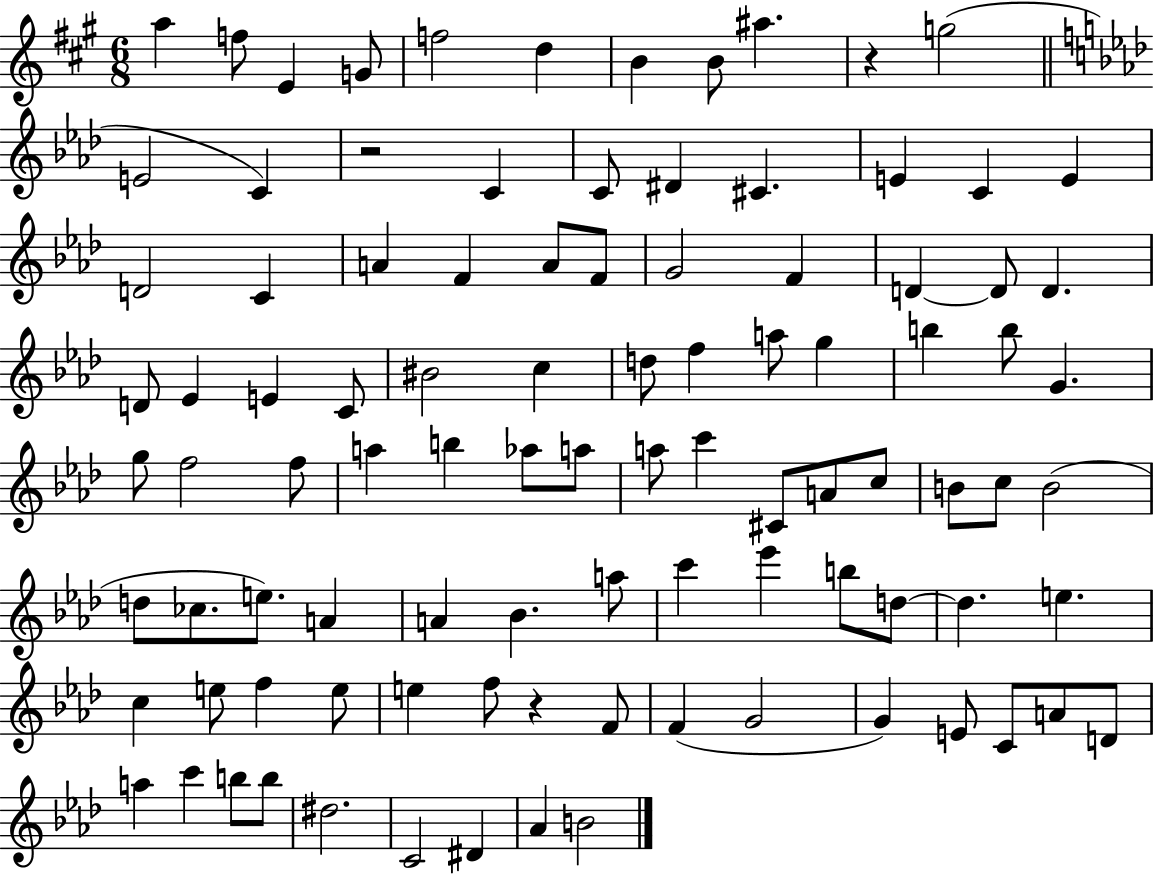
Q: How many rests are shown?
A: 3